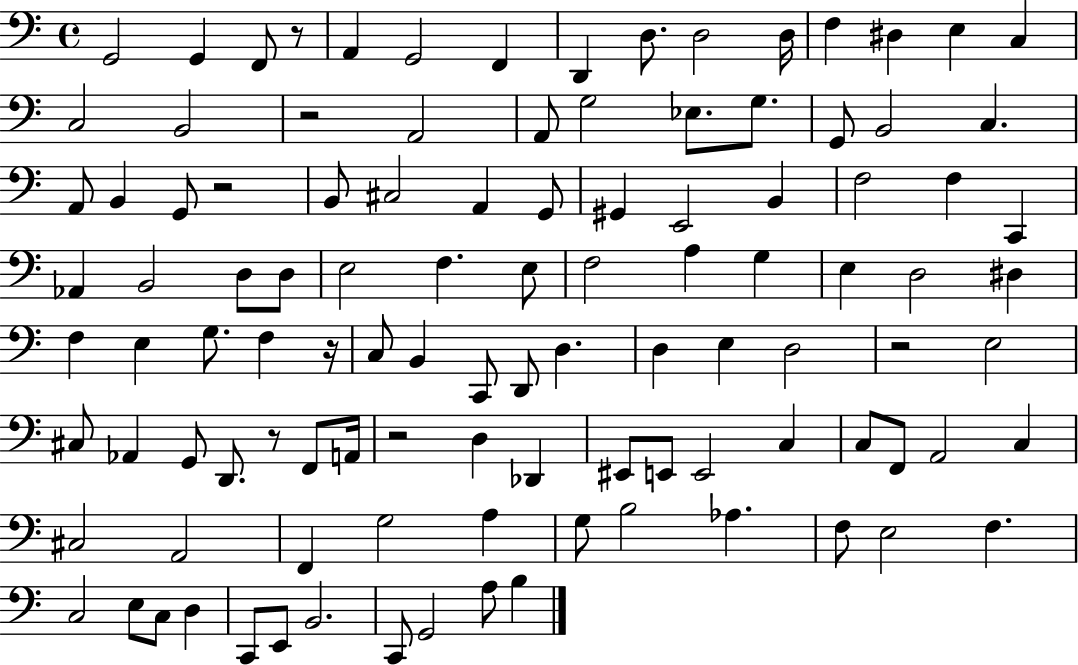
G2/h G2/q F2/e R/e A2/q G2/h F2/q D2/q D3/e. D3/h D3/s F3/q D#3/q E3/q C3/q C3/h B2/h R/h A2/h A2/e G3/h Eb3/e. G3/e. G2/e B2/h C3/q. A2/e B2/q G2/e R/h B2/e C#3/h A2/q G2/e G#2/q E2/h B2/q F3/h F3/q C2/q Ab2/q B2/h D3/e D3/e E3/h F3/q. E3/e F3/h A3/q G3/q E3/q D3/h D#3/q F3/q E3/q G3/e. F3/q R/s C3/e B2/q C2/e D2/e D3/q. D3/q E3/q D3/h R/h E3/h C#3/e Ab2/q G2/e D2/e. R/e F2/e A2/s R/h D3/q Db2/q E#2/e E2/e E2/h C3/q C3/e F2/e A2/h C3/q C#3/h A2/h F2/q G3/h A3/q G3/e B3/h Ab3/q. F3/e E3/h F3/q. C3/h E3/e C3/e D3/q C2/e E2/e B2/h. C2/e G2/h A3/e B3/q